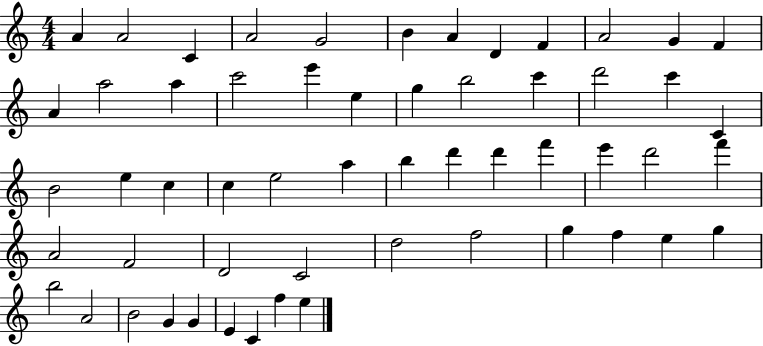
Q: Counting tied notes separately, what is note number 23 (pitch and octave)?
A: C6